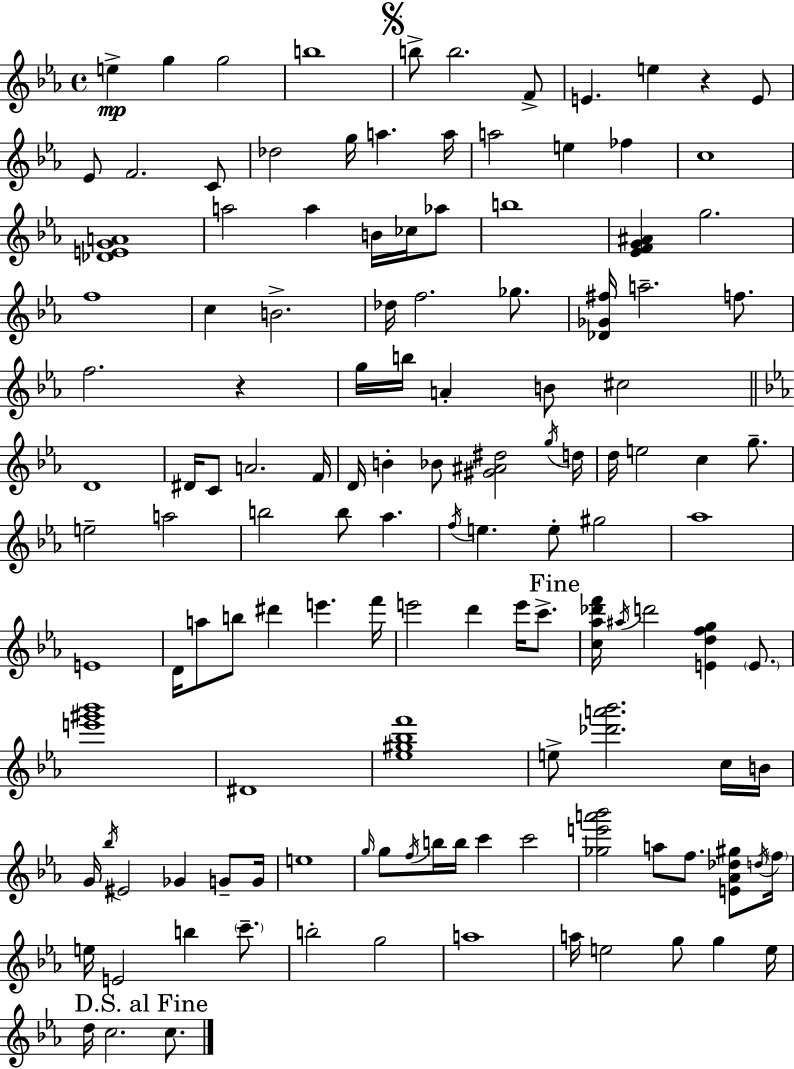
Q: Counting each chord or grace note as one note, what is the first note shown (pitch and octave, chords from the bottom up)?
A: E5